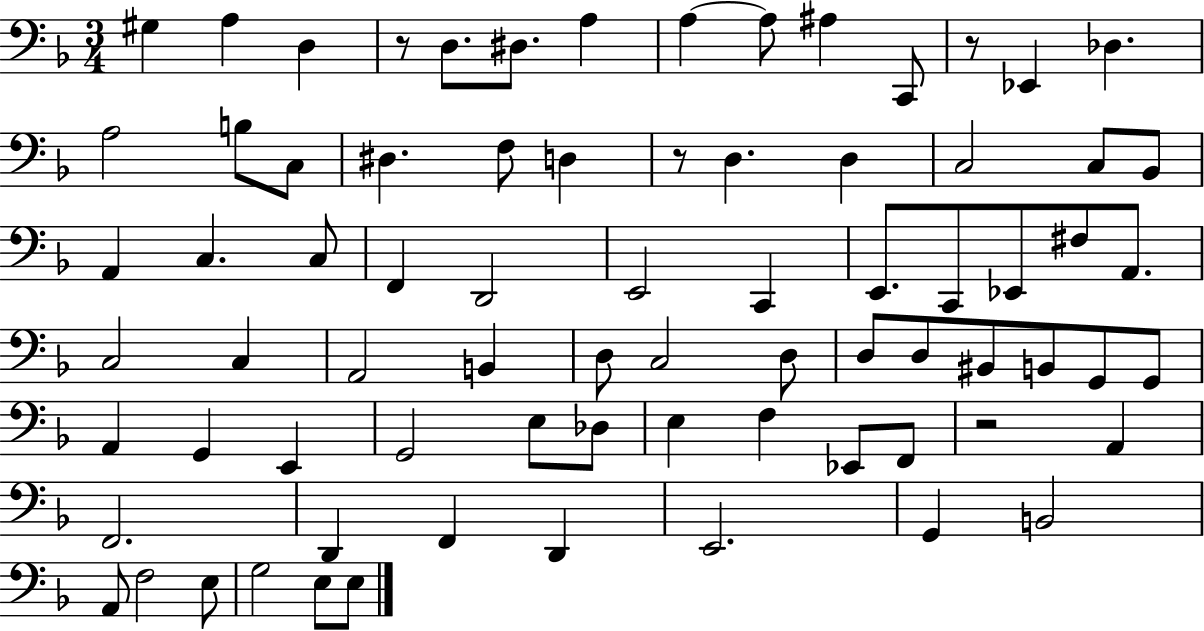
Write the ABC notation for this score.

X:1
T:
M:3/4
L:1/8
K:F clef=bass
^G,2 A,2 D,2 | z D,3/2 ^D,3/2 A,2 | A,2- A, ^A,2 C,, | z _E,,2 _D,3 |
A,4 =B, C, | ^D,3 F, =D,2 | z D,3 D,2 | C,4 C, B,, |
A,,2 C,3 C, | F,,2 D,,4 | E,,4 C,,2 | E,,3/2 C,, _E,, ^F, A,,3/2 |
C,4 C,2 | A,,4 =B,,2 | D, C,4 D, | D, D, ^B,, =B,, G,, G,, |
A,,2 G,,2 E,,2 | G,,4 E, _D, | E,2 F,2 _E,, F,, | z4 A,,2 |
F,,6 | D,,2 F,,2 D,,2 | E,,6 | G,,2 =B,,4 |
A,, F,4 E, | G,4 E, E, |]